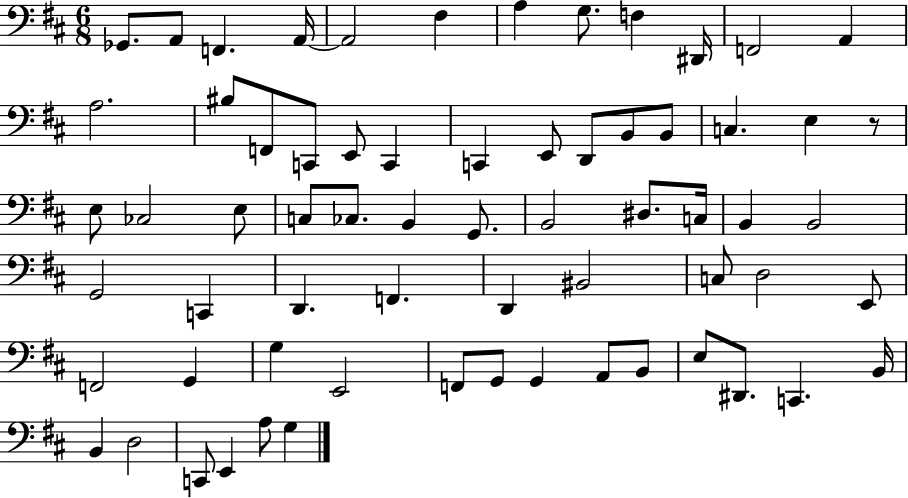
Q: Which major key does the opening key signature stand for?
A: D major